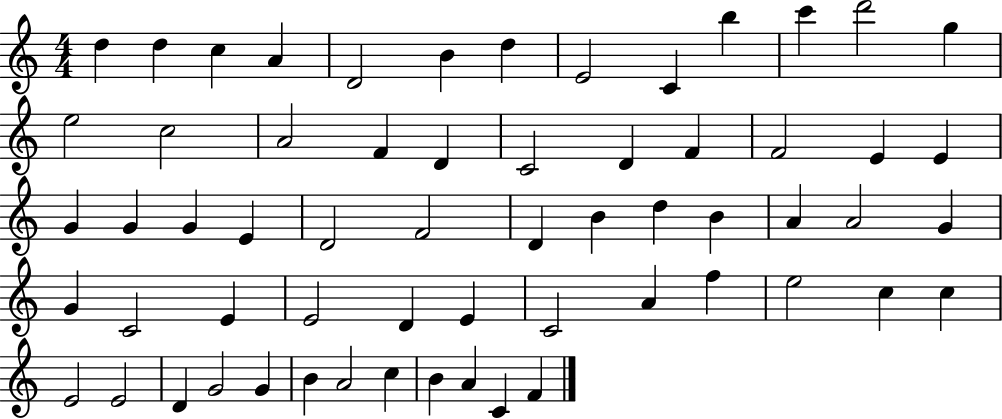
X:1
T:
M:4/4
L:1/8
K:C
d2 d2 c2 A2 | D4 B2 d2 | E4 C2 b2 | c'2 d'4 g2 |
e4 c4 | A4 F2 D2 | C4 D2 F2 | F4 E2 E2 |
G2 G2 G2 E2 | D4 F4 | D2 B2 d2 B2 | A2 A4 G2 |
G2 C4 E2 | E4 D2 E2 | C4 A2 f2 | e4 c2 c2 |
E4 E4 | D2 G4 G2 | B2 A4 c2 | B2 A2 C2 F2 |]